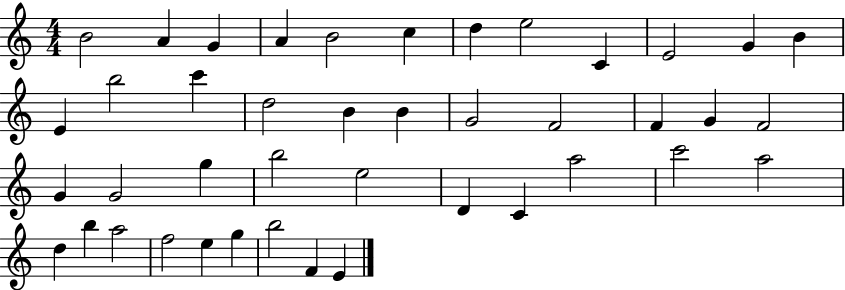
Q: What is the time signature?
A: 4/4